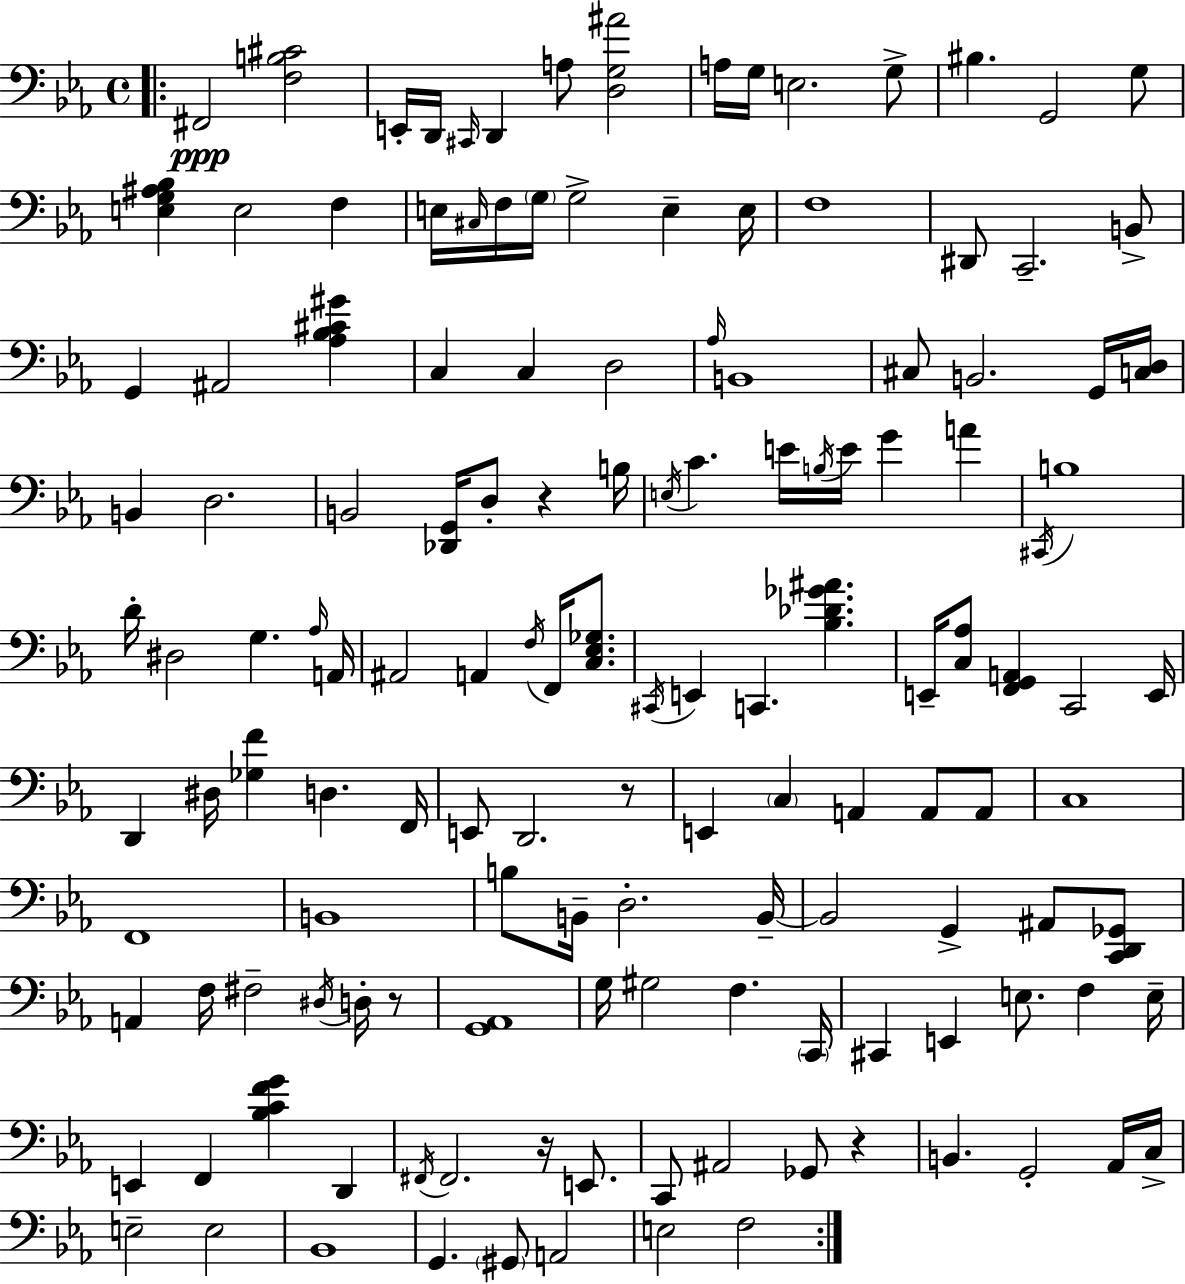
F#2/h [F3,B3,C#4]/h E2/s D2/s {C#2/s} D2/q A3/e [D3,G3,A#4]/h A3/s G3/s E3/h. G3/e B#3/q. G2/h G3/e [E3,G3,A#3,Bb3]/q E3/h F3/q E3/s {C#3/s} F3/s G3/s G3/h E3/q E3/s F3/w D#2/e C2/h. B2/e G2/q A#2/h [Ab3,Bb3,C#4,G#4]/q C3/q C3/q D3/h {Ab3/s} B2/w C#3/e B2/h. G2/s [C3,D3]/s B2/q D3/h. B2/h [Db2,G2]/s D3/e R/q B3/s {E3/s} C4/q. E4/s {B3/s} E4/s G4/q A4/q {C#2/s} B3/w D4/s D#3/h G3/q. {Ab3/s} A2/s A#2/h A2/q {F3/s} F2/s [C3,Eb3,Gb3]/e. {C#2/s} E2/q C2/q. [Bb3,Db4,Gb4,A#4]/q. E2/s [C3,Ab3]/e [F2,G2,A2]/q C2/h E2/s D2/q D#3/s [Gb3,F4]/q D3/q. F2/s E2/e D2/h. R/e E2/q C3/q A2/q A2/e A2/e C3/w F2/w B2/w B3/e B2/s D3/h. B2/s B2/h G2/q A#2/e [C2,D2,Gb2]/e A2/q F3/s F#3/h {D#3/s} D3/s R/e [G2,Ab2]/w G3/s G#3/h F3/q. C2/s C#2/q E2/q E3/e. F3/q E3/s E2/q F2/q [Bb3,C4,F4,G4]/q D2/q {F#2/s} F#2/h. R/s E2/e. C2/e A#2/h Gb2/e R/q B2/q. G2/h Ab2/s C3/s E3/h E3/h Bb2/w G2/q. G#2/e A2/h E3/h F3/h